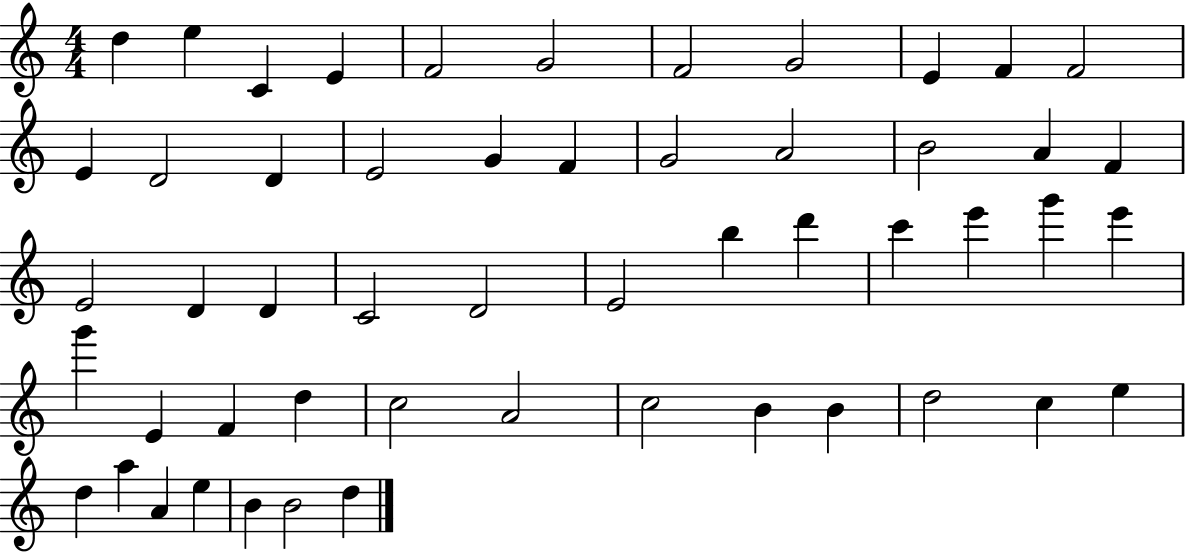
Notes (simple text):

D5/q E5/q C4/q E4/q F4/h G4/h F4/h G4/h E4/q F4/q F4/h E4/q D4/h D4/q E4/h G4/q F4/q G4/h A4/h B4/h A4/q F4/q E4/h D4/q D4/q C4/h D4/h E4/h B5/q D6/q C6/q E6/q G6/q E6/q G6/q E4/q F4/q D5/q C5/h A4/h C5/h B4/q B4/q D5/h C5/q E5/q D5/q A5/q A4/q E5/q B4/q B4/h D5/q